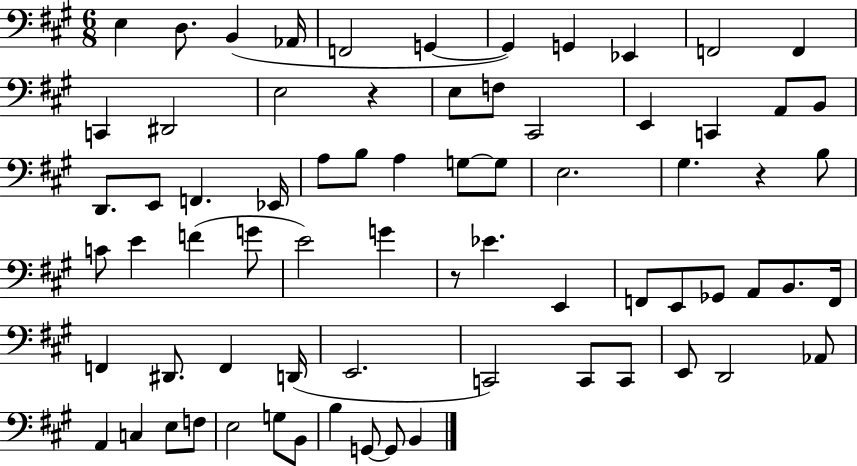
X:1
T:
M:6/8
L:1/8
K:A clef=bass
E,2 D,3/2 (B,,2 _A,,/2 | =F,,4 =G,,2- | =G,,2) =G,,2 _E,,2 | =F,,4 =F,,2 |
=C,,2 ^D,,4 | E,4 z2 | E, =F, C,,4 | E,,2 =C,,2 A,, B,, |
D,,3/2 E,, =F,,3 _E,,/2 | A, B, A,2 =G,- =G, | E,6 | G,3 z2 B, |
=C E2 (=F2 =G | E4) =G2 | z _E3 =E,,2 | =F,, E,, _G,, A,, B,,3/2 =F,,/2 |
=F,,2 ^D,,3/2 =F,,2 (=D,,/2 | E,,6 | =C,,4) =C,, =C,, | E,, D,,4 _A,, |
A,,2 =C,2 E, =F, | E,4 =G, B,, | B,2 =G,,- =G,, B,,2 |]